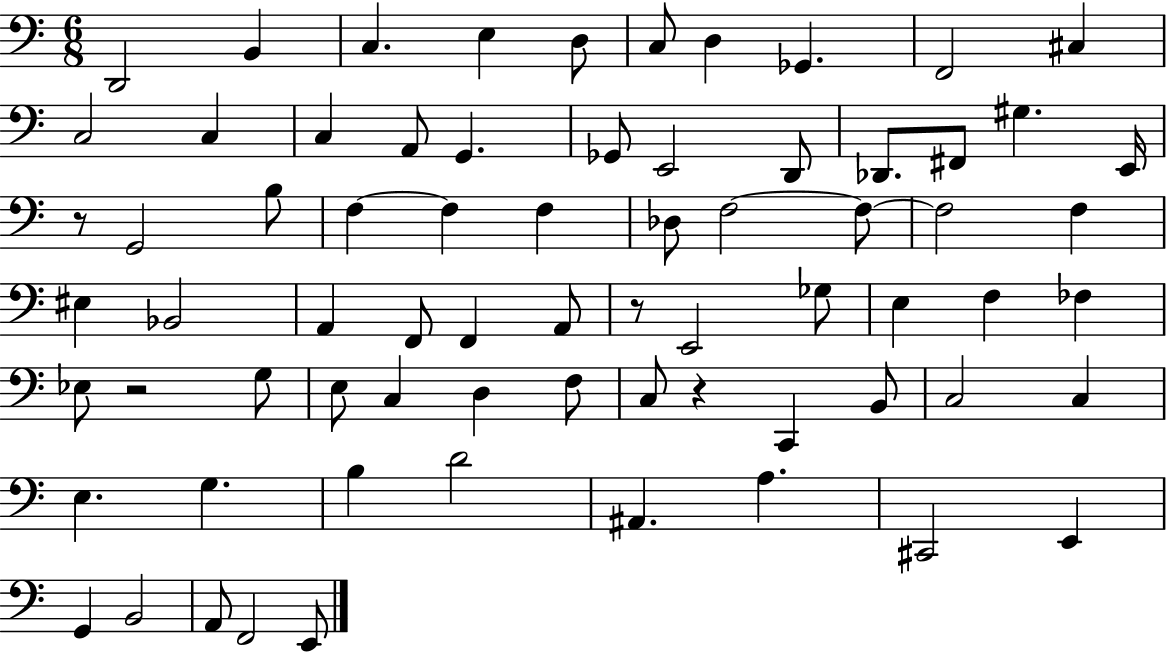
{
  \clef bass
  \numericTimeSignature
  \time 6/8
  \key c \major
  d,2 b,4 | c4. e4 d8 | c8 d4 ges,4. | f,2 cis4 | \break c2 c4 | c4 a,8 g,4. | ges,8 e,2 d,8 | des,8. fis,8 gis4. e,16 | \break r8 g,2 b8 | f4~ f4 f4 | des8 f2~ f8~ | f2 f4 | \break eis4 bes,2 | a,4 f,8 f,4 a,8 | r8 e,2 ges8 | e4 f4 fes4 | \break ees8 r2 g8 | e8 c4 d4 f8 | c8 r4 c,4 b,8 | c2 c4 | \break e4. g4. | b4 d'2 | ais,4. a4. | cis,2 e,4 | \break g,4 b,2 | a,8 f,2 e,8 | \bar "|."
}